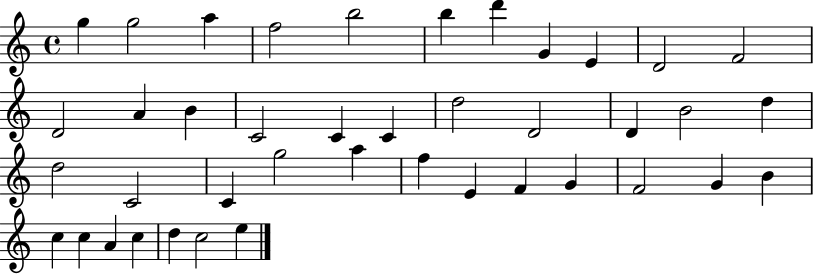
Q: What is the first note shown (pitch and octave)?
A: G5